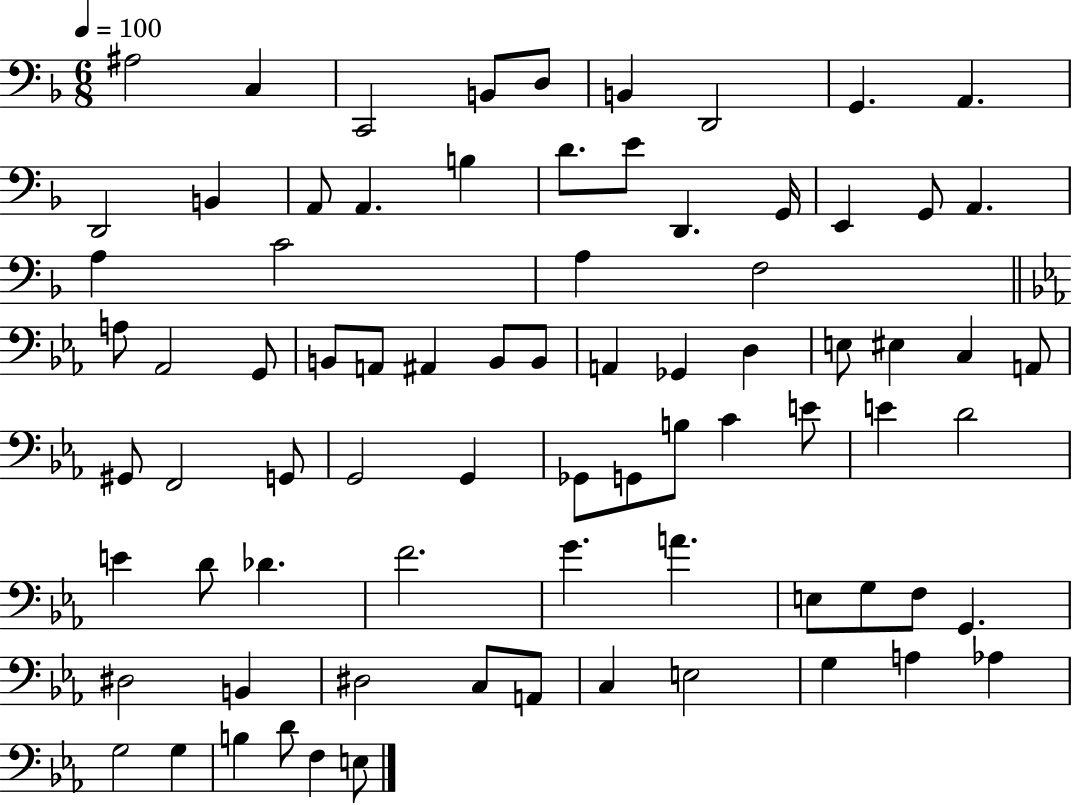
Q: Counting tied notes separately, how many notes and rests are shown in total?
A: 78